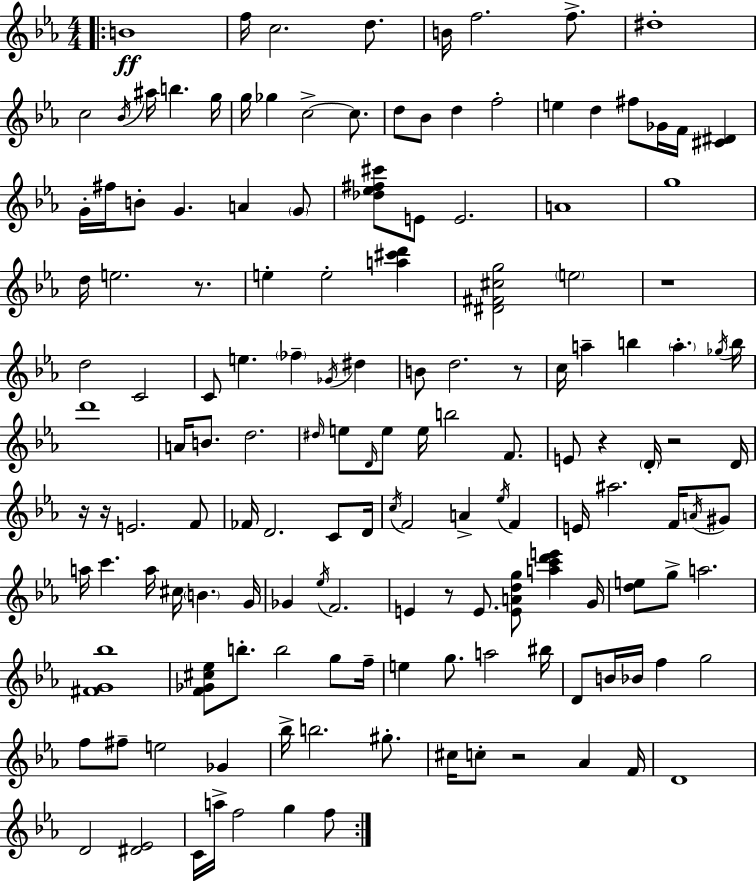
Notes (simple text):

B4/w F5/s C5/h. D5/e. B4/s F5/h. F5/e. D#5/w C5/h {Bb4/s} A#5/s B5/q. G5/s G5/s Gb5/q C5/h C5/e. D5/e Bb4/e D5/q F5/h E5/q D5/q F#5/e Gb4/s F4/s [C#4,D#4]/q G4/s F#5/s B4/e G4/q. A4/q G4/e [Db5,Eb5,F#5,C#6]/e E4/e E4/h. A4/w G5/w D5/s E5/h. R/e. E5/q E5/h [A5,C#6,D6]/q [D#4,F#4,C#5,G5]/h E5/h R/w D5/h C4/h C4/e E5/q. Fb5/q {Gb4/s} D#5/q B4/e D5/h. R/e C5/s A5/q B5/q A5/q. {Gb5/s} B5/s D6/w A4/s B4/e. D5/h. {D#5/s} E5/e {D4/s} E5/e E5/s B5/h F4/e. E4/e R/q D4/s R/h D4/s R/s R/s E4/h. F4/e Fb4/s D4/h. C4/e D4/s {C5/s} F4/h A4/q {Eb5/s} F4/q E4/s A#5/h. F4/s {A4/s} G#4/e A5/s C6/q. A5/s C#5/s B4/q. G4/s Gb4/q {Eb5/s} F4/h. E4/q R/e E4/e. [E4,A4,D5,G5]/e [A5,C6,D6,E6]/q G4/s [D5,E5]/e G5/e A5/h. [F#4,G4,Bb5]/w [F4,Gb4,C#5,Eb5]/e B5/e. B5/h G5/e F5/s E5/q G5/e. A5/h B#5/s D4/e B4/s Bb4/s F5/q G5/h F5/e F#5/e E5/h Gb4/q Bb5/s B5/h. G#5/e. C#5/s C5/e R/h Ab4/q F4/s D4/w D4/h [D#4,Eb4]/h C4/s A5/s F5/h G5/q F5/e